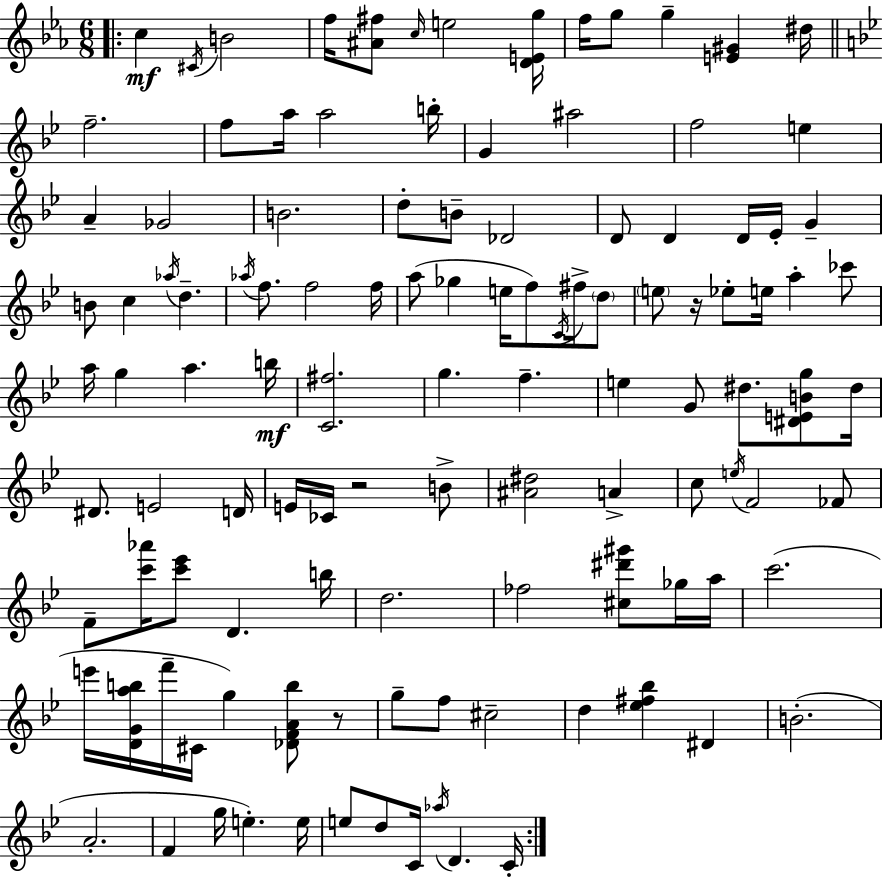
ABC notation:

X:1
T:
M:6/8
L:1/8
K:Cm
|: !mf!c2 {/^C/2} =B4 | f/2 [^A^f] {c/2} =e4 [D=Eg]/2 | f/2 g !tenuto!g2 [=E^G]2 ^d/2 ||
K:Bb
!tenuto!f6 | f a/2 a4 .=b/2 | G2 ^a4 | f4 =e2 |
!tenuto!A2 _G4 | =B6 | .d !tenuto!=B _D4 | D D2 D/2 .E/2 !tenuto!G2 |
=B c2 {/_a/2} !tenuto!d3 | {/_a/2} f3/2 f4 f/2 | (a _g2 =e/2 f) {/C/2} !accent!^f/2 d | =e z/2 ._e =e/2 .a2 _c' |
a/2 g2 a3 !mf!=b/2 | [C^f]6 | g3 !tenuto!f3 | =e2 G ^d3/2 [^D=E=Bg] ^d/2 |
^D3/2 =E4 =D/2 | =E/2 _C/2 z4 !accent!=B | [^A^d]4 !accent!=A2 | c {/=e/2} F4 _F |
!tenuto!F [c'_a']/2 [c'e'] D3 =b/2 | d6 | _f4 [^c^d'^g'] _g/2 a/2 | (c'6 |
=e'/2 [DGa=b]/2 !tenuto!f'/2 ^C/2 g2) [_DFA=b] z | !tenuto!g f !tenuto!^c4 | d2 [e^fb]2 ^D2 | (.=B6 |
.A6 | F2 g/2 .=e3) =e/2 | =e d C/2 {/_a/2} D3 .C/2 :|